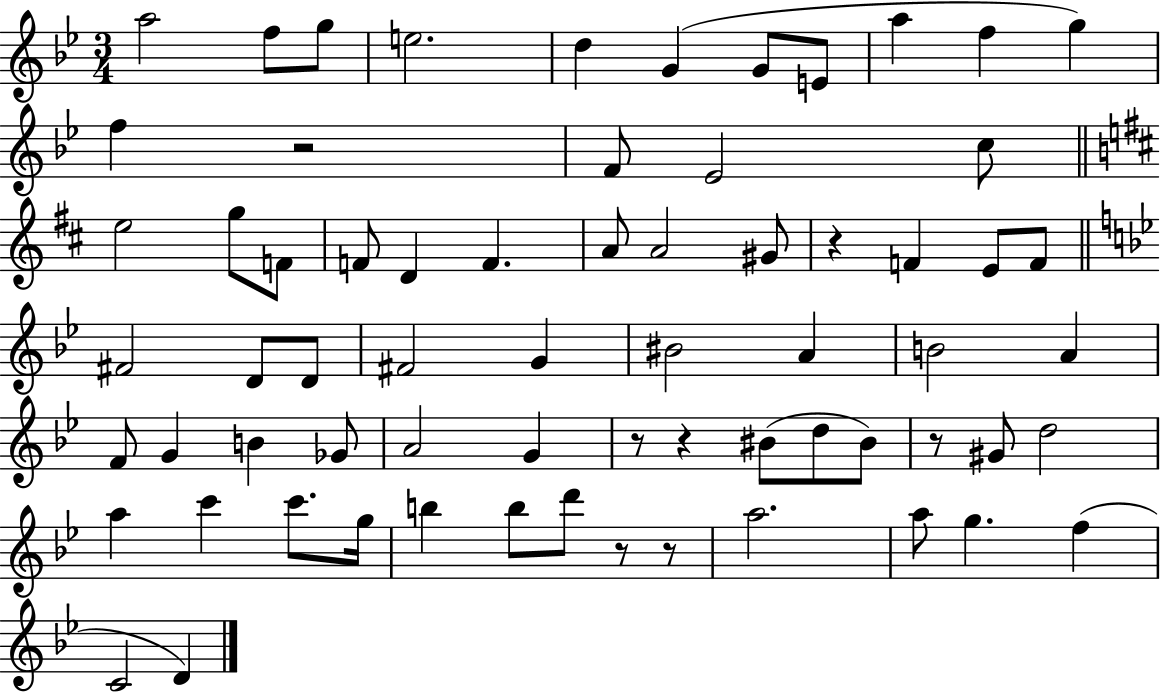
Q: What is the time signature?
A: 3/4